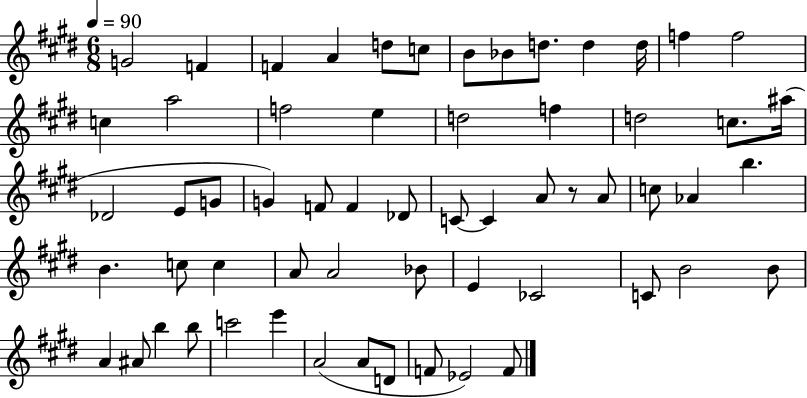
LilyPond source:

{
  \clef treble
  \numericTimeSignature
  \time 6/8
  \key e \major
  \tempo 4 = 90
  g'2 f'4 | f'4 a'4 d''8 c''8 | b'8 bes'8 d''8. d''4 d''16 | f''4 f''2 | \break c''4 a''2 | f''2 e''4 | d''2 f''4 | d''2 c''8. ais''16( | \break des'2 e'8 g'8 | g'4) f'8 f'4 des'8 | c'8~ c'4 a'8 r8 a'8 | c''8 aes'4 b''4. | \break b'4. c''8 c''4 | a'8 a'2 bes'8 | e'4 ces'2 | c'8 b'2 b'8 | \break a'4 ais'8 b''4 b''8 | c'''2 e'''4 | a'2( a'8 d'8 | f'8 ees'2) f'8 | \break \bar "|."
}